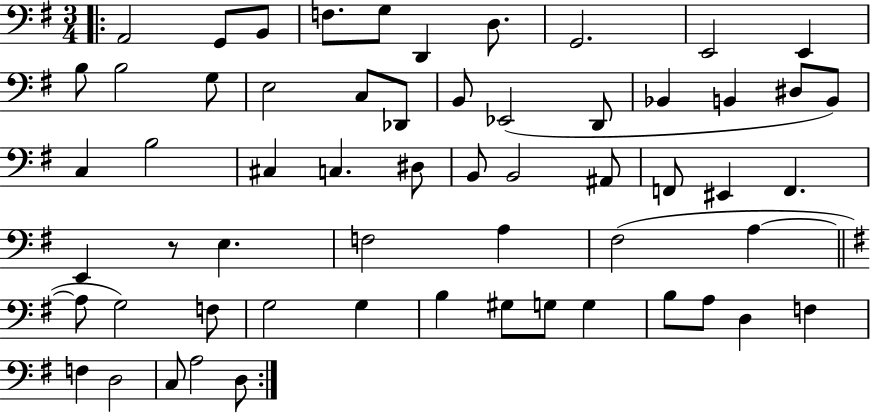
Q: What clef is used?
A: bass